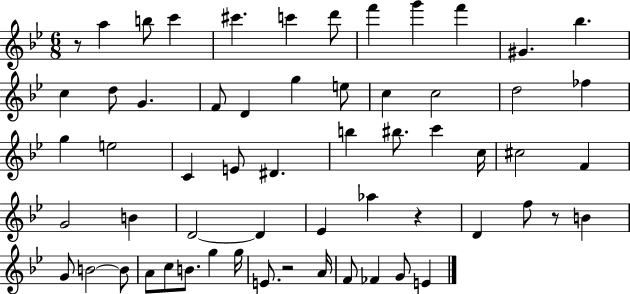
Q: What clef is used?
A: treble